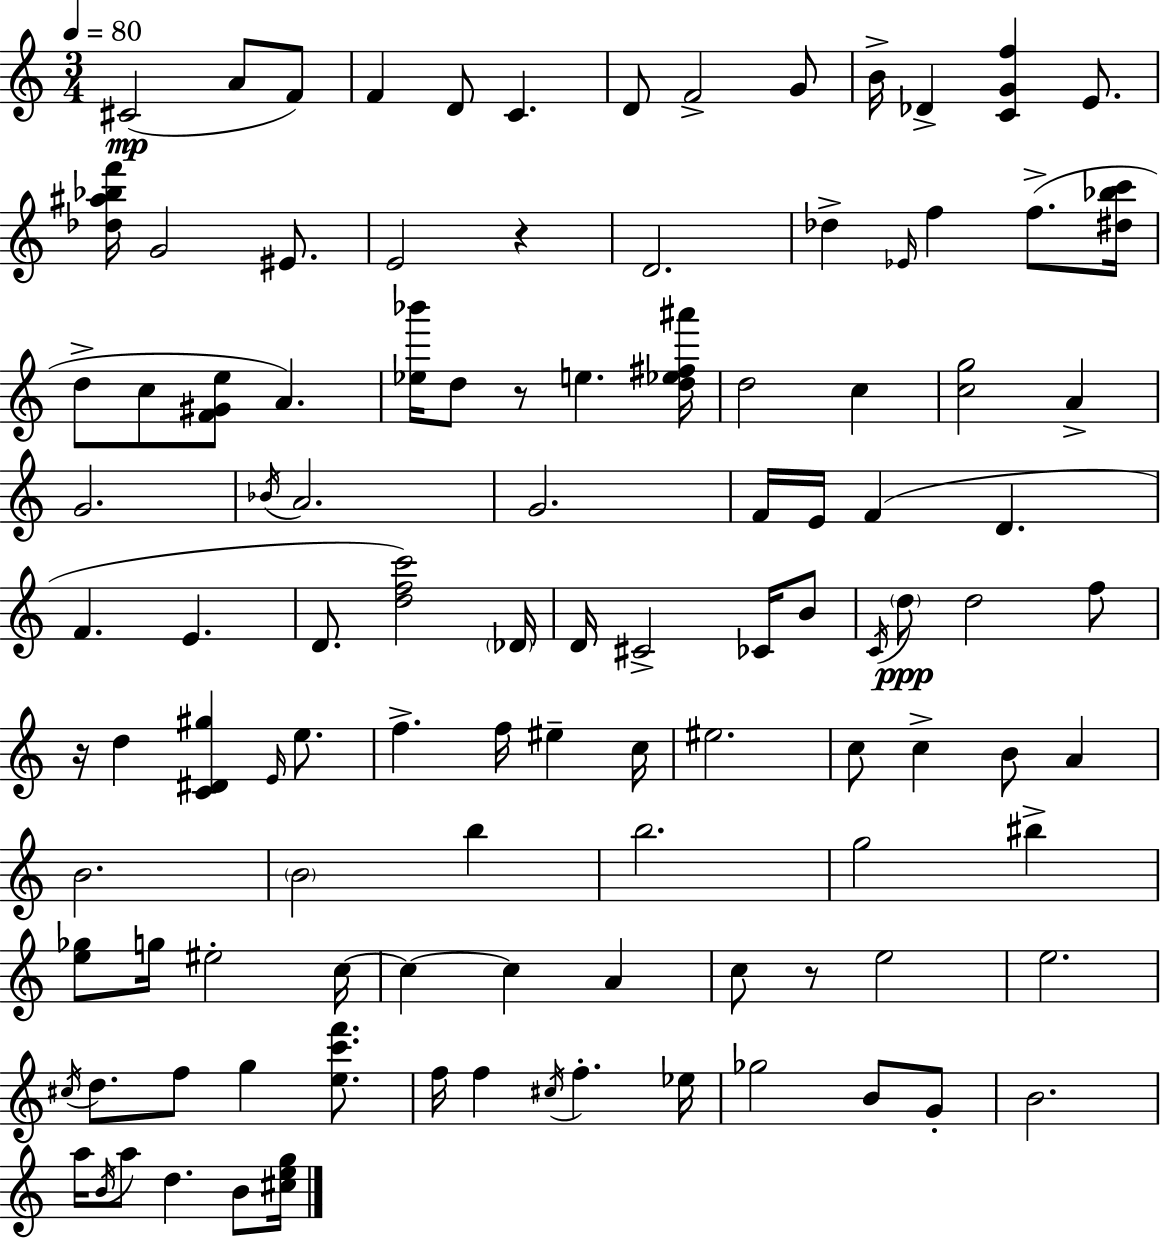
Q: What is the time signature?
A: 3/4